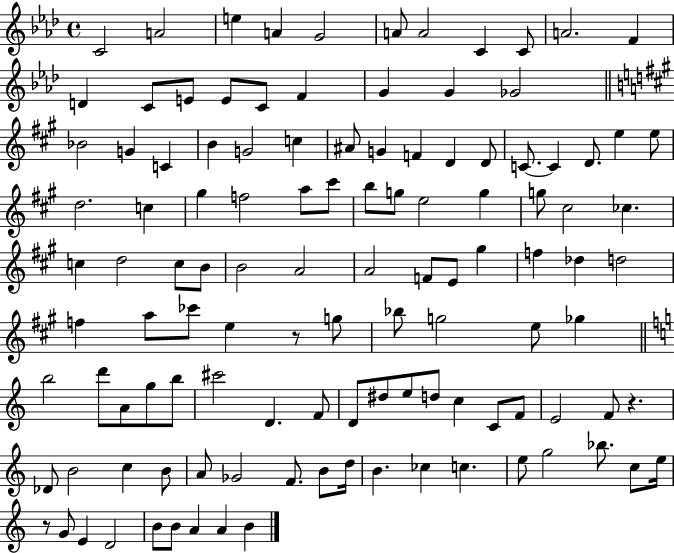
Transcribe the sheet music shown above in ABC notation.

X:1
T:
M:C
L:1/8
K:Ab
C4 =A4 | =e2 =A2 G4 | =A =A4 C2 C | =A6 F2 |
=D2 C =E =E C F2 | G2 G2 _G4 ||
K:A
_B4 =G2 =C2 | B2 =G4 =c2 | ^A =G2 =F2 D2 D | =C3/2- =C2 D3/2 e2 e |
d6 =c2 | g2 =f4 a c' | b =g e4 =g2 | =g c4 _c3 |
=c2 d4 =c B | B4 A4 | A4 =F E g2 | =f2 _d2 =d4 |
=f2 a _c' e2 z =g | _b =g4 e _g2 ||
K:C
b4 d' A g b | ^c'4 D3 F | D ^d e =d c2 C F | E4 F z3 |
_D B4 c2 B | A _G4 F3/2 B d/2 | B3 _c2 =c3 | e g4 _b3/2 c e/2 |
z G E2 D4 | B B A2 A2 B2 |]